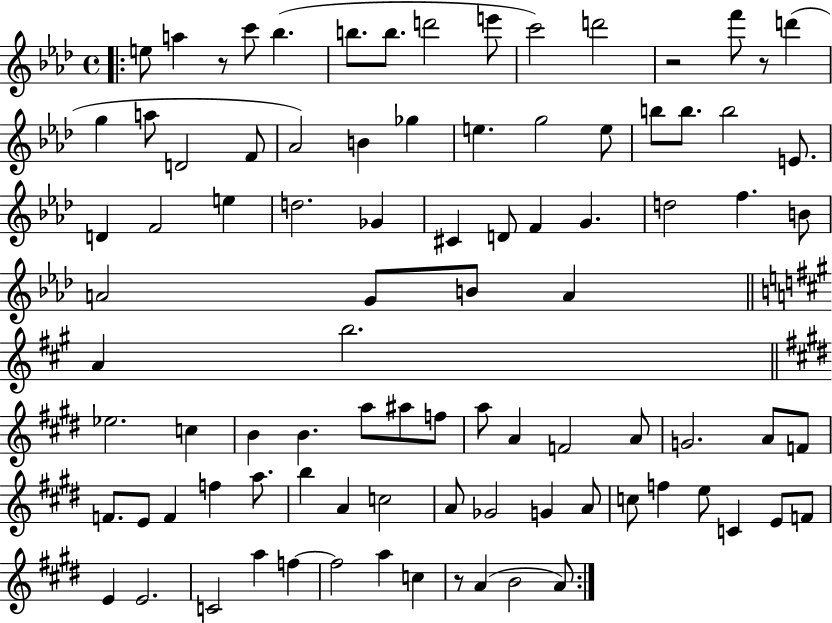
E5/e A5/q R/e C6/e Bb5/q. B5/e. B5/e. D6/h E6/e C6/h D6/h R/h F6/e R/e D6/q G5/q A5/e D4/h F4/e Ab4/h B4/q Gb5/q E5/q. G5/h E5/e B5/e B5/e. B5/h E4/e. D4/q F4/h E5/q D5/h. Gb4/q C#4/q D4/e F4/q G4/q. D5/h F5/q. B4/e A4/h G4/e B4/e A4/q A4/q B5/h. Eb5/h. C5/q B4/q B4/q. A5/e A#5/e F5/e A5/e A4/q F4/h A4/e G4/h. A4/e F4/e F4/e. E4/e F4/q F5/q A5/e. B5/q A4/q C5/h A4/e Gb4/h G4/q A4/e C5/e F5/q E5/e C4/q E4/e F4/e E4/q E4/h. C4/h A5/q F5/q F5/h A5/q C5/q R/e A4/q B4/h A4/e